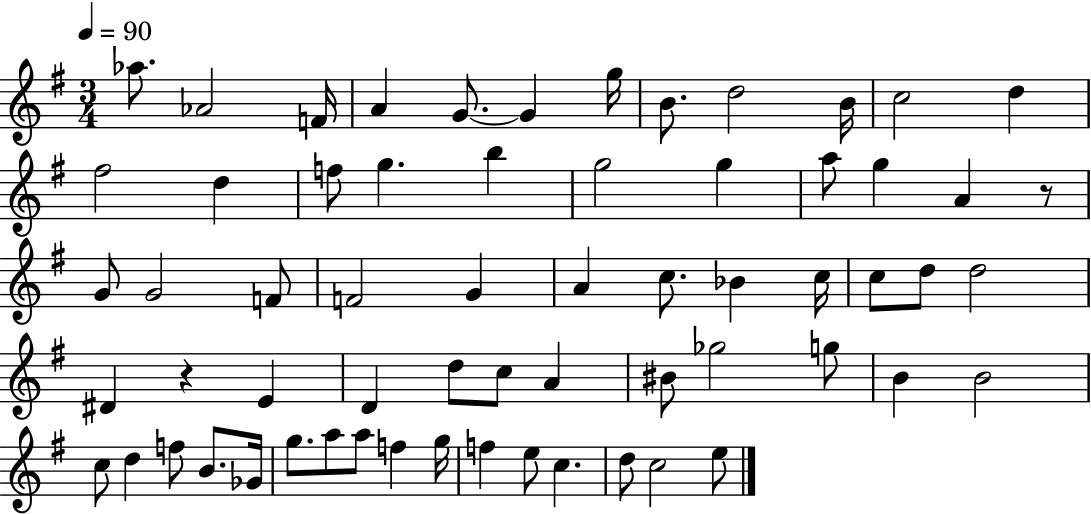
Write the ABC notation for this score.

X:1
T:
M:3/4
L:1/8
Q:1/4=90
K:G
_a3/2 _A4 =F/2 | A2 G3/2- G2 g/2 | B3/2 d4 B/2 | c4 d2 |
f4 d2 | =f g3 b2 | g4 g2 | a g2 A2 z |
G G4 =F | =F4 G2 | A2 c3/2 _B2 c/2 | c d d4 |
^D2 z2 E2 | D2 d c A2 | ^B _g4 =g | B2 B4 |
c d2 =f B3/2 _G/2 | g3/2 a a =f2 g/2 | =f2 e c3 | d c4 e |]